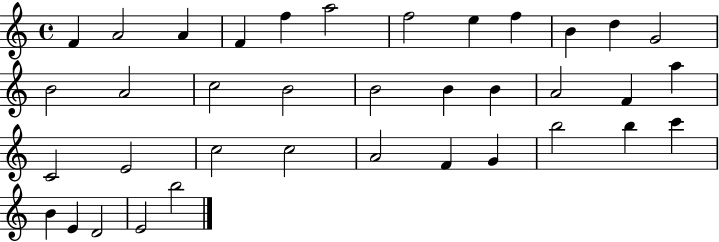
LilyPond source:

{
  \clef treble
  \time 4/4
  \defaultTimeSignature
  \key c \major
  f'4 a'2 a'4 | f'4 f''4 a''2 | f''2 e''4 f''4 | b'4 d''4 g'2 | \break b'2 a'2 | c''2 b'2 | b'2 b'4 b'4 | a'2 f'4 a''4 | \break c'2 e'2 | c''2 c''2 | a'2 f'4 g'4 | b''2 b''4 c'''4 | \break b'4 e'4 d'2 | e'2 b''2 | \bar "|."
}